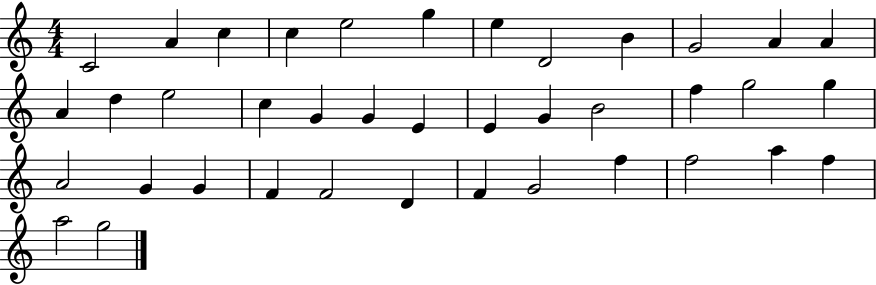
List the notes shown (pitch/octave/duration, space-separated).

C4/h A4/q C5/q C5/q E5/h G5/q E5/q D4/h B4/q G4/h A4/q A4/q A4/q D5/q E5/h C5/q G4/q G4/q E4/q E4/q G4/q B4/h F5/q G5/h G5/q A4/h G4/q G4/q F4/q F4/h D4/q F4/q G4/h F5/q F5/h A5/q F5/q A5/h G5/h